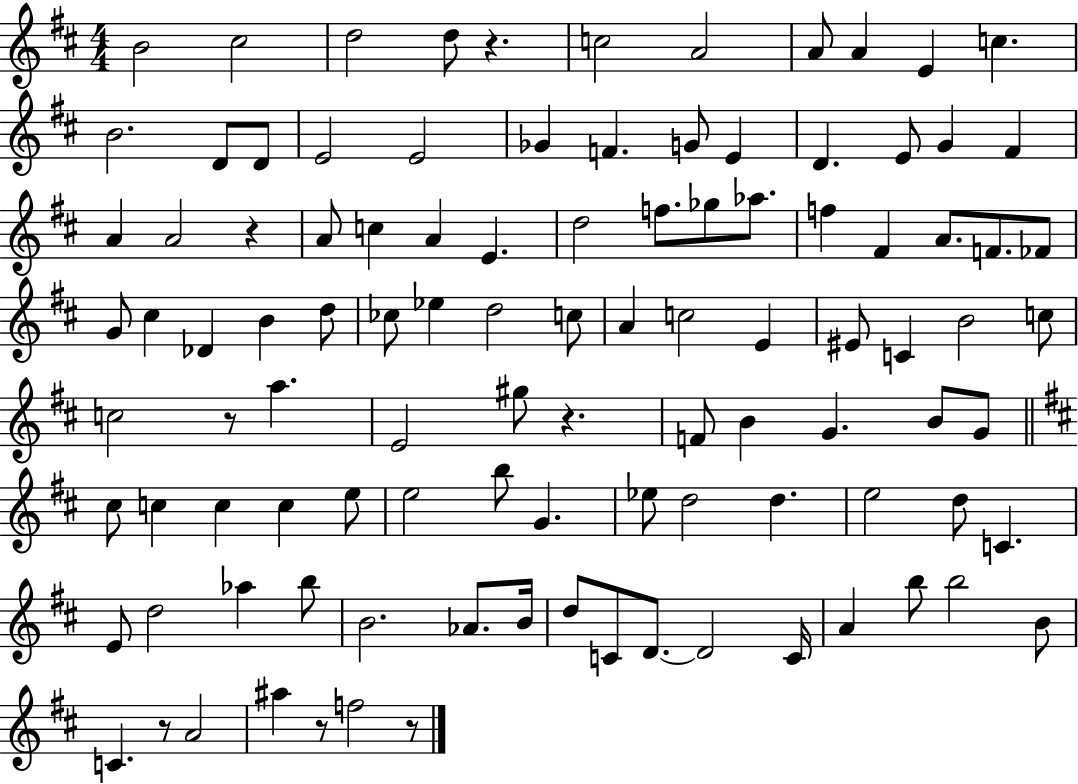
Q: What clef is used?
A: treble